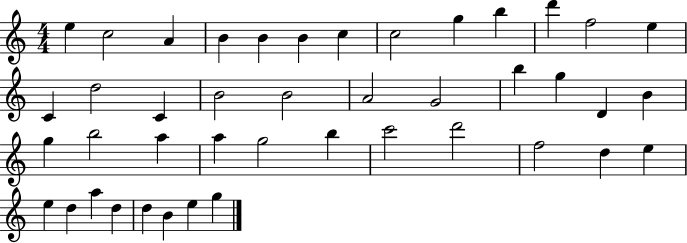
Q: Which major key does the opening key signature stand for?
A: C major